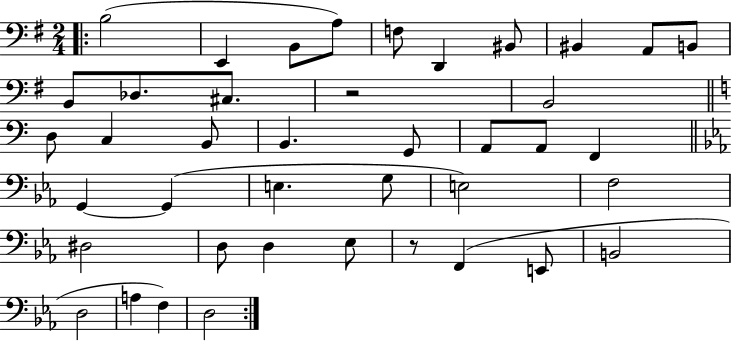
B3/h E2/q B2/e A3/e F3/e D2/q B#2/e B#2/q A2/e B2/e B2/e Db3/e. C#3/e. R/h B2/h D3/e C3/q B2/e B2/q. G2/e A2/e A2/e F2/q G2/q G2/q E3/q. G3/e E3/h F3/h D#3/h D3/e D3/q Eb3/e R/e F2/q E2/e B2/h D3/h A3/q F3/q D3/h